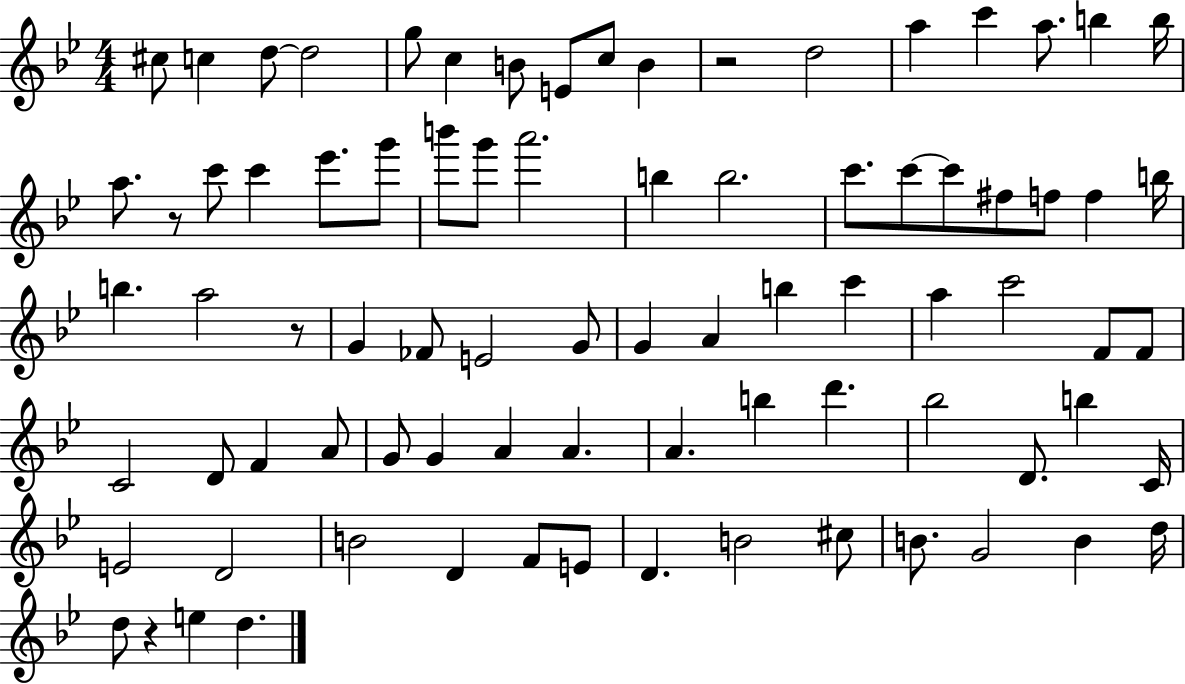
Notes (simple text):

C#5/e C5/q D5/e D5/h G5/e C5/q B4/e E4/e C5/e B4/q R/h D5/h A5/q C6/q A5/e. B5/q B5/s A5/e. R/e C6/e C6/q Eb6/e. G6/e B6/e G6/e A6/h. B5/q B5/h. C6/e. C6/e C6/e F#5/e F5/e F5/q B5/s B5/q. A5/h R/e G4/q Fb4/e E4/h G4/e G4/q A4/q B5/q C6/q A5/q C6/h F4/e F4/e C4/h D4/e F4/q A4/e G4/e G4/q A4/q A4/q. A4/q. B5/q D6/q. Bb5/h D4/e. B5/q C4/s E4/h D4/h B4/h D4/q F4/e E4/e D4/q. B4/h C#5/e B4/e. G4/h B4/q D5/s D5/e R/q E5/q D5/q.